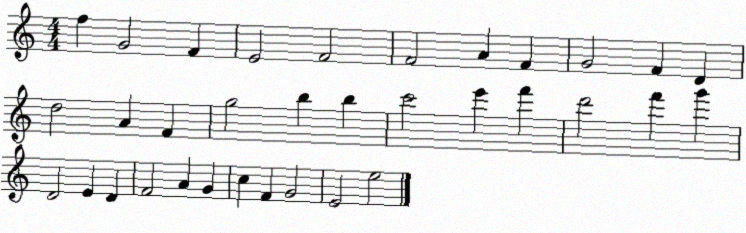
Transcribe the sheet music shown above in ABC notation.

X:1
T:
M:4/4
L:1/8
K:C
f2 G4 F2 | E4 F4 | F4 A2 F2 | G4 F2 D2 |
d4 A2 F2 | g4 b2 b2 | c'4 e'2 f'2 | d'4 f'2 g'2 |
D4 E2 D2 | F4 A2 G2 | c2 F2 G4 | E4 e4 |]